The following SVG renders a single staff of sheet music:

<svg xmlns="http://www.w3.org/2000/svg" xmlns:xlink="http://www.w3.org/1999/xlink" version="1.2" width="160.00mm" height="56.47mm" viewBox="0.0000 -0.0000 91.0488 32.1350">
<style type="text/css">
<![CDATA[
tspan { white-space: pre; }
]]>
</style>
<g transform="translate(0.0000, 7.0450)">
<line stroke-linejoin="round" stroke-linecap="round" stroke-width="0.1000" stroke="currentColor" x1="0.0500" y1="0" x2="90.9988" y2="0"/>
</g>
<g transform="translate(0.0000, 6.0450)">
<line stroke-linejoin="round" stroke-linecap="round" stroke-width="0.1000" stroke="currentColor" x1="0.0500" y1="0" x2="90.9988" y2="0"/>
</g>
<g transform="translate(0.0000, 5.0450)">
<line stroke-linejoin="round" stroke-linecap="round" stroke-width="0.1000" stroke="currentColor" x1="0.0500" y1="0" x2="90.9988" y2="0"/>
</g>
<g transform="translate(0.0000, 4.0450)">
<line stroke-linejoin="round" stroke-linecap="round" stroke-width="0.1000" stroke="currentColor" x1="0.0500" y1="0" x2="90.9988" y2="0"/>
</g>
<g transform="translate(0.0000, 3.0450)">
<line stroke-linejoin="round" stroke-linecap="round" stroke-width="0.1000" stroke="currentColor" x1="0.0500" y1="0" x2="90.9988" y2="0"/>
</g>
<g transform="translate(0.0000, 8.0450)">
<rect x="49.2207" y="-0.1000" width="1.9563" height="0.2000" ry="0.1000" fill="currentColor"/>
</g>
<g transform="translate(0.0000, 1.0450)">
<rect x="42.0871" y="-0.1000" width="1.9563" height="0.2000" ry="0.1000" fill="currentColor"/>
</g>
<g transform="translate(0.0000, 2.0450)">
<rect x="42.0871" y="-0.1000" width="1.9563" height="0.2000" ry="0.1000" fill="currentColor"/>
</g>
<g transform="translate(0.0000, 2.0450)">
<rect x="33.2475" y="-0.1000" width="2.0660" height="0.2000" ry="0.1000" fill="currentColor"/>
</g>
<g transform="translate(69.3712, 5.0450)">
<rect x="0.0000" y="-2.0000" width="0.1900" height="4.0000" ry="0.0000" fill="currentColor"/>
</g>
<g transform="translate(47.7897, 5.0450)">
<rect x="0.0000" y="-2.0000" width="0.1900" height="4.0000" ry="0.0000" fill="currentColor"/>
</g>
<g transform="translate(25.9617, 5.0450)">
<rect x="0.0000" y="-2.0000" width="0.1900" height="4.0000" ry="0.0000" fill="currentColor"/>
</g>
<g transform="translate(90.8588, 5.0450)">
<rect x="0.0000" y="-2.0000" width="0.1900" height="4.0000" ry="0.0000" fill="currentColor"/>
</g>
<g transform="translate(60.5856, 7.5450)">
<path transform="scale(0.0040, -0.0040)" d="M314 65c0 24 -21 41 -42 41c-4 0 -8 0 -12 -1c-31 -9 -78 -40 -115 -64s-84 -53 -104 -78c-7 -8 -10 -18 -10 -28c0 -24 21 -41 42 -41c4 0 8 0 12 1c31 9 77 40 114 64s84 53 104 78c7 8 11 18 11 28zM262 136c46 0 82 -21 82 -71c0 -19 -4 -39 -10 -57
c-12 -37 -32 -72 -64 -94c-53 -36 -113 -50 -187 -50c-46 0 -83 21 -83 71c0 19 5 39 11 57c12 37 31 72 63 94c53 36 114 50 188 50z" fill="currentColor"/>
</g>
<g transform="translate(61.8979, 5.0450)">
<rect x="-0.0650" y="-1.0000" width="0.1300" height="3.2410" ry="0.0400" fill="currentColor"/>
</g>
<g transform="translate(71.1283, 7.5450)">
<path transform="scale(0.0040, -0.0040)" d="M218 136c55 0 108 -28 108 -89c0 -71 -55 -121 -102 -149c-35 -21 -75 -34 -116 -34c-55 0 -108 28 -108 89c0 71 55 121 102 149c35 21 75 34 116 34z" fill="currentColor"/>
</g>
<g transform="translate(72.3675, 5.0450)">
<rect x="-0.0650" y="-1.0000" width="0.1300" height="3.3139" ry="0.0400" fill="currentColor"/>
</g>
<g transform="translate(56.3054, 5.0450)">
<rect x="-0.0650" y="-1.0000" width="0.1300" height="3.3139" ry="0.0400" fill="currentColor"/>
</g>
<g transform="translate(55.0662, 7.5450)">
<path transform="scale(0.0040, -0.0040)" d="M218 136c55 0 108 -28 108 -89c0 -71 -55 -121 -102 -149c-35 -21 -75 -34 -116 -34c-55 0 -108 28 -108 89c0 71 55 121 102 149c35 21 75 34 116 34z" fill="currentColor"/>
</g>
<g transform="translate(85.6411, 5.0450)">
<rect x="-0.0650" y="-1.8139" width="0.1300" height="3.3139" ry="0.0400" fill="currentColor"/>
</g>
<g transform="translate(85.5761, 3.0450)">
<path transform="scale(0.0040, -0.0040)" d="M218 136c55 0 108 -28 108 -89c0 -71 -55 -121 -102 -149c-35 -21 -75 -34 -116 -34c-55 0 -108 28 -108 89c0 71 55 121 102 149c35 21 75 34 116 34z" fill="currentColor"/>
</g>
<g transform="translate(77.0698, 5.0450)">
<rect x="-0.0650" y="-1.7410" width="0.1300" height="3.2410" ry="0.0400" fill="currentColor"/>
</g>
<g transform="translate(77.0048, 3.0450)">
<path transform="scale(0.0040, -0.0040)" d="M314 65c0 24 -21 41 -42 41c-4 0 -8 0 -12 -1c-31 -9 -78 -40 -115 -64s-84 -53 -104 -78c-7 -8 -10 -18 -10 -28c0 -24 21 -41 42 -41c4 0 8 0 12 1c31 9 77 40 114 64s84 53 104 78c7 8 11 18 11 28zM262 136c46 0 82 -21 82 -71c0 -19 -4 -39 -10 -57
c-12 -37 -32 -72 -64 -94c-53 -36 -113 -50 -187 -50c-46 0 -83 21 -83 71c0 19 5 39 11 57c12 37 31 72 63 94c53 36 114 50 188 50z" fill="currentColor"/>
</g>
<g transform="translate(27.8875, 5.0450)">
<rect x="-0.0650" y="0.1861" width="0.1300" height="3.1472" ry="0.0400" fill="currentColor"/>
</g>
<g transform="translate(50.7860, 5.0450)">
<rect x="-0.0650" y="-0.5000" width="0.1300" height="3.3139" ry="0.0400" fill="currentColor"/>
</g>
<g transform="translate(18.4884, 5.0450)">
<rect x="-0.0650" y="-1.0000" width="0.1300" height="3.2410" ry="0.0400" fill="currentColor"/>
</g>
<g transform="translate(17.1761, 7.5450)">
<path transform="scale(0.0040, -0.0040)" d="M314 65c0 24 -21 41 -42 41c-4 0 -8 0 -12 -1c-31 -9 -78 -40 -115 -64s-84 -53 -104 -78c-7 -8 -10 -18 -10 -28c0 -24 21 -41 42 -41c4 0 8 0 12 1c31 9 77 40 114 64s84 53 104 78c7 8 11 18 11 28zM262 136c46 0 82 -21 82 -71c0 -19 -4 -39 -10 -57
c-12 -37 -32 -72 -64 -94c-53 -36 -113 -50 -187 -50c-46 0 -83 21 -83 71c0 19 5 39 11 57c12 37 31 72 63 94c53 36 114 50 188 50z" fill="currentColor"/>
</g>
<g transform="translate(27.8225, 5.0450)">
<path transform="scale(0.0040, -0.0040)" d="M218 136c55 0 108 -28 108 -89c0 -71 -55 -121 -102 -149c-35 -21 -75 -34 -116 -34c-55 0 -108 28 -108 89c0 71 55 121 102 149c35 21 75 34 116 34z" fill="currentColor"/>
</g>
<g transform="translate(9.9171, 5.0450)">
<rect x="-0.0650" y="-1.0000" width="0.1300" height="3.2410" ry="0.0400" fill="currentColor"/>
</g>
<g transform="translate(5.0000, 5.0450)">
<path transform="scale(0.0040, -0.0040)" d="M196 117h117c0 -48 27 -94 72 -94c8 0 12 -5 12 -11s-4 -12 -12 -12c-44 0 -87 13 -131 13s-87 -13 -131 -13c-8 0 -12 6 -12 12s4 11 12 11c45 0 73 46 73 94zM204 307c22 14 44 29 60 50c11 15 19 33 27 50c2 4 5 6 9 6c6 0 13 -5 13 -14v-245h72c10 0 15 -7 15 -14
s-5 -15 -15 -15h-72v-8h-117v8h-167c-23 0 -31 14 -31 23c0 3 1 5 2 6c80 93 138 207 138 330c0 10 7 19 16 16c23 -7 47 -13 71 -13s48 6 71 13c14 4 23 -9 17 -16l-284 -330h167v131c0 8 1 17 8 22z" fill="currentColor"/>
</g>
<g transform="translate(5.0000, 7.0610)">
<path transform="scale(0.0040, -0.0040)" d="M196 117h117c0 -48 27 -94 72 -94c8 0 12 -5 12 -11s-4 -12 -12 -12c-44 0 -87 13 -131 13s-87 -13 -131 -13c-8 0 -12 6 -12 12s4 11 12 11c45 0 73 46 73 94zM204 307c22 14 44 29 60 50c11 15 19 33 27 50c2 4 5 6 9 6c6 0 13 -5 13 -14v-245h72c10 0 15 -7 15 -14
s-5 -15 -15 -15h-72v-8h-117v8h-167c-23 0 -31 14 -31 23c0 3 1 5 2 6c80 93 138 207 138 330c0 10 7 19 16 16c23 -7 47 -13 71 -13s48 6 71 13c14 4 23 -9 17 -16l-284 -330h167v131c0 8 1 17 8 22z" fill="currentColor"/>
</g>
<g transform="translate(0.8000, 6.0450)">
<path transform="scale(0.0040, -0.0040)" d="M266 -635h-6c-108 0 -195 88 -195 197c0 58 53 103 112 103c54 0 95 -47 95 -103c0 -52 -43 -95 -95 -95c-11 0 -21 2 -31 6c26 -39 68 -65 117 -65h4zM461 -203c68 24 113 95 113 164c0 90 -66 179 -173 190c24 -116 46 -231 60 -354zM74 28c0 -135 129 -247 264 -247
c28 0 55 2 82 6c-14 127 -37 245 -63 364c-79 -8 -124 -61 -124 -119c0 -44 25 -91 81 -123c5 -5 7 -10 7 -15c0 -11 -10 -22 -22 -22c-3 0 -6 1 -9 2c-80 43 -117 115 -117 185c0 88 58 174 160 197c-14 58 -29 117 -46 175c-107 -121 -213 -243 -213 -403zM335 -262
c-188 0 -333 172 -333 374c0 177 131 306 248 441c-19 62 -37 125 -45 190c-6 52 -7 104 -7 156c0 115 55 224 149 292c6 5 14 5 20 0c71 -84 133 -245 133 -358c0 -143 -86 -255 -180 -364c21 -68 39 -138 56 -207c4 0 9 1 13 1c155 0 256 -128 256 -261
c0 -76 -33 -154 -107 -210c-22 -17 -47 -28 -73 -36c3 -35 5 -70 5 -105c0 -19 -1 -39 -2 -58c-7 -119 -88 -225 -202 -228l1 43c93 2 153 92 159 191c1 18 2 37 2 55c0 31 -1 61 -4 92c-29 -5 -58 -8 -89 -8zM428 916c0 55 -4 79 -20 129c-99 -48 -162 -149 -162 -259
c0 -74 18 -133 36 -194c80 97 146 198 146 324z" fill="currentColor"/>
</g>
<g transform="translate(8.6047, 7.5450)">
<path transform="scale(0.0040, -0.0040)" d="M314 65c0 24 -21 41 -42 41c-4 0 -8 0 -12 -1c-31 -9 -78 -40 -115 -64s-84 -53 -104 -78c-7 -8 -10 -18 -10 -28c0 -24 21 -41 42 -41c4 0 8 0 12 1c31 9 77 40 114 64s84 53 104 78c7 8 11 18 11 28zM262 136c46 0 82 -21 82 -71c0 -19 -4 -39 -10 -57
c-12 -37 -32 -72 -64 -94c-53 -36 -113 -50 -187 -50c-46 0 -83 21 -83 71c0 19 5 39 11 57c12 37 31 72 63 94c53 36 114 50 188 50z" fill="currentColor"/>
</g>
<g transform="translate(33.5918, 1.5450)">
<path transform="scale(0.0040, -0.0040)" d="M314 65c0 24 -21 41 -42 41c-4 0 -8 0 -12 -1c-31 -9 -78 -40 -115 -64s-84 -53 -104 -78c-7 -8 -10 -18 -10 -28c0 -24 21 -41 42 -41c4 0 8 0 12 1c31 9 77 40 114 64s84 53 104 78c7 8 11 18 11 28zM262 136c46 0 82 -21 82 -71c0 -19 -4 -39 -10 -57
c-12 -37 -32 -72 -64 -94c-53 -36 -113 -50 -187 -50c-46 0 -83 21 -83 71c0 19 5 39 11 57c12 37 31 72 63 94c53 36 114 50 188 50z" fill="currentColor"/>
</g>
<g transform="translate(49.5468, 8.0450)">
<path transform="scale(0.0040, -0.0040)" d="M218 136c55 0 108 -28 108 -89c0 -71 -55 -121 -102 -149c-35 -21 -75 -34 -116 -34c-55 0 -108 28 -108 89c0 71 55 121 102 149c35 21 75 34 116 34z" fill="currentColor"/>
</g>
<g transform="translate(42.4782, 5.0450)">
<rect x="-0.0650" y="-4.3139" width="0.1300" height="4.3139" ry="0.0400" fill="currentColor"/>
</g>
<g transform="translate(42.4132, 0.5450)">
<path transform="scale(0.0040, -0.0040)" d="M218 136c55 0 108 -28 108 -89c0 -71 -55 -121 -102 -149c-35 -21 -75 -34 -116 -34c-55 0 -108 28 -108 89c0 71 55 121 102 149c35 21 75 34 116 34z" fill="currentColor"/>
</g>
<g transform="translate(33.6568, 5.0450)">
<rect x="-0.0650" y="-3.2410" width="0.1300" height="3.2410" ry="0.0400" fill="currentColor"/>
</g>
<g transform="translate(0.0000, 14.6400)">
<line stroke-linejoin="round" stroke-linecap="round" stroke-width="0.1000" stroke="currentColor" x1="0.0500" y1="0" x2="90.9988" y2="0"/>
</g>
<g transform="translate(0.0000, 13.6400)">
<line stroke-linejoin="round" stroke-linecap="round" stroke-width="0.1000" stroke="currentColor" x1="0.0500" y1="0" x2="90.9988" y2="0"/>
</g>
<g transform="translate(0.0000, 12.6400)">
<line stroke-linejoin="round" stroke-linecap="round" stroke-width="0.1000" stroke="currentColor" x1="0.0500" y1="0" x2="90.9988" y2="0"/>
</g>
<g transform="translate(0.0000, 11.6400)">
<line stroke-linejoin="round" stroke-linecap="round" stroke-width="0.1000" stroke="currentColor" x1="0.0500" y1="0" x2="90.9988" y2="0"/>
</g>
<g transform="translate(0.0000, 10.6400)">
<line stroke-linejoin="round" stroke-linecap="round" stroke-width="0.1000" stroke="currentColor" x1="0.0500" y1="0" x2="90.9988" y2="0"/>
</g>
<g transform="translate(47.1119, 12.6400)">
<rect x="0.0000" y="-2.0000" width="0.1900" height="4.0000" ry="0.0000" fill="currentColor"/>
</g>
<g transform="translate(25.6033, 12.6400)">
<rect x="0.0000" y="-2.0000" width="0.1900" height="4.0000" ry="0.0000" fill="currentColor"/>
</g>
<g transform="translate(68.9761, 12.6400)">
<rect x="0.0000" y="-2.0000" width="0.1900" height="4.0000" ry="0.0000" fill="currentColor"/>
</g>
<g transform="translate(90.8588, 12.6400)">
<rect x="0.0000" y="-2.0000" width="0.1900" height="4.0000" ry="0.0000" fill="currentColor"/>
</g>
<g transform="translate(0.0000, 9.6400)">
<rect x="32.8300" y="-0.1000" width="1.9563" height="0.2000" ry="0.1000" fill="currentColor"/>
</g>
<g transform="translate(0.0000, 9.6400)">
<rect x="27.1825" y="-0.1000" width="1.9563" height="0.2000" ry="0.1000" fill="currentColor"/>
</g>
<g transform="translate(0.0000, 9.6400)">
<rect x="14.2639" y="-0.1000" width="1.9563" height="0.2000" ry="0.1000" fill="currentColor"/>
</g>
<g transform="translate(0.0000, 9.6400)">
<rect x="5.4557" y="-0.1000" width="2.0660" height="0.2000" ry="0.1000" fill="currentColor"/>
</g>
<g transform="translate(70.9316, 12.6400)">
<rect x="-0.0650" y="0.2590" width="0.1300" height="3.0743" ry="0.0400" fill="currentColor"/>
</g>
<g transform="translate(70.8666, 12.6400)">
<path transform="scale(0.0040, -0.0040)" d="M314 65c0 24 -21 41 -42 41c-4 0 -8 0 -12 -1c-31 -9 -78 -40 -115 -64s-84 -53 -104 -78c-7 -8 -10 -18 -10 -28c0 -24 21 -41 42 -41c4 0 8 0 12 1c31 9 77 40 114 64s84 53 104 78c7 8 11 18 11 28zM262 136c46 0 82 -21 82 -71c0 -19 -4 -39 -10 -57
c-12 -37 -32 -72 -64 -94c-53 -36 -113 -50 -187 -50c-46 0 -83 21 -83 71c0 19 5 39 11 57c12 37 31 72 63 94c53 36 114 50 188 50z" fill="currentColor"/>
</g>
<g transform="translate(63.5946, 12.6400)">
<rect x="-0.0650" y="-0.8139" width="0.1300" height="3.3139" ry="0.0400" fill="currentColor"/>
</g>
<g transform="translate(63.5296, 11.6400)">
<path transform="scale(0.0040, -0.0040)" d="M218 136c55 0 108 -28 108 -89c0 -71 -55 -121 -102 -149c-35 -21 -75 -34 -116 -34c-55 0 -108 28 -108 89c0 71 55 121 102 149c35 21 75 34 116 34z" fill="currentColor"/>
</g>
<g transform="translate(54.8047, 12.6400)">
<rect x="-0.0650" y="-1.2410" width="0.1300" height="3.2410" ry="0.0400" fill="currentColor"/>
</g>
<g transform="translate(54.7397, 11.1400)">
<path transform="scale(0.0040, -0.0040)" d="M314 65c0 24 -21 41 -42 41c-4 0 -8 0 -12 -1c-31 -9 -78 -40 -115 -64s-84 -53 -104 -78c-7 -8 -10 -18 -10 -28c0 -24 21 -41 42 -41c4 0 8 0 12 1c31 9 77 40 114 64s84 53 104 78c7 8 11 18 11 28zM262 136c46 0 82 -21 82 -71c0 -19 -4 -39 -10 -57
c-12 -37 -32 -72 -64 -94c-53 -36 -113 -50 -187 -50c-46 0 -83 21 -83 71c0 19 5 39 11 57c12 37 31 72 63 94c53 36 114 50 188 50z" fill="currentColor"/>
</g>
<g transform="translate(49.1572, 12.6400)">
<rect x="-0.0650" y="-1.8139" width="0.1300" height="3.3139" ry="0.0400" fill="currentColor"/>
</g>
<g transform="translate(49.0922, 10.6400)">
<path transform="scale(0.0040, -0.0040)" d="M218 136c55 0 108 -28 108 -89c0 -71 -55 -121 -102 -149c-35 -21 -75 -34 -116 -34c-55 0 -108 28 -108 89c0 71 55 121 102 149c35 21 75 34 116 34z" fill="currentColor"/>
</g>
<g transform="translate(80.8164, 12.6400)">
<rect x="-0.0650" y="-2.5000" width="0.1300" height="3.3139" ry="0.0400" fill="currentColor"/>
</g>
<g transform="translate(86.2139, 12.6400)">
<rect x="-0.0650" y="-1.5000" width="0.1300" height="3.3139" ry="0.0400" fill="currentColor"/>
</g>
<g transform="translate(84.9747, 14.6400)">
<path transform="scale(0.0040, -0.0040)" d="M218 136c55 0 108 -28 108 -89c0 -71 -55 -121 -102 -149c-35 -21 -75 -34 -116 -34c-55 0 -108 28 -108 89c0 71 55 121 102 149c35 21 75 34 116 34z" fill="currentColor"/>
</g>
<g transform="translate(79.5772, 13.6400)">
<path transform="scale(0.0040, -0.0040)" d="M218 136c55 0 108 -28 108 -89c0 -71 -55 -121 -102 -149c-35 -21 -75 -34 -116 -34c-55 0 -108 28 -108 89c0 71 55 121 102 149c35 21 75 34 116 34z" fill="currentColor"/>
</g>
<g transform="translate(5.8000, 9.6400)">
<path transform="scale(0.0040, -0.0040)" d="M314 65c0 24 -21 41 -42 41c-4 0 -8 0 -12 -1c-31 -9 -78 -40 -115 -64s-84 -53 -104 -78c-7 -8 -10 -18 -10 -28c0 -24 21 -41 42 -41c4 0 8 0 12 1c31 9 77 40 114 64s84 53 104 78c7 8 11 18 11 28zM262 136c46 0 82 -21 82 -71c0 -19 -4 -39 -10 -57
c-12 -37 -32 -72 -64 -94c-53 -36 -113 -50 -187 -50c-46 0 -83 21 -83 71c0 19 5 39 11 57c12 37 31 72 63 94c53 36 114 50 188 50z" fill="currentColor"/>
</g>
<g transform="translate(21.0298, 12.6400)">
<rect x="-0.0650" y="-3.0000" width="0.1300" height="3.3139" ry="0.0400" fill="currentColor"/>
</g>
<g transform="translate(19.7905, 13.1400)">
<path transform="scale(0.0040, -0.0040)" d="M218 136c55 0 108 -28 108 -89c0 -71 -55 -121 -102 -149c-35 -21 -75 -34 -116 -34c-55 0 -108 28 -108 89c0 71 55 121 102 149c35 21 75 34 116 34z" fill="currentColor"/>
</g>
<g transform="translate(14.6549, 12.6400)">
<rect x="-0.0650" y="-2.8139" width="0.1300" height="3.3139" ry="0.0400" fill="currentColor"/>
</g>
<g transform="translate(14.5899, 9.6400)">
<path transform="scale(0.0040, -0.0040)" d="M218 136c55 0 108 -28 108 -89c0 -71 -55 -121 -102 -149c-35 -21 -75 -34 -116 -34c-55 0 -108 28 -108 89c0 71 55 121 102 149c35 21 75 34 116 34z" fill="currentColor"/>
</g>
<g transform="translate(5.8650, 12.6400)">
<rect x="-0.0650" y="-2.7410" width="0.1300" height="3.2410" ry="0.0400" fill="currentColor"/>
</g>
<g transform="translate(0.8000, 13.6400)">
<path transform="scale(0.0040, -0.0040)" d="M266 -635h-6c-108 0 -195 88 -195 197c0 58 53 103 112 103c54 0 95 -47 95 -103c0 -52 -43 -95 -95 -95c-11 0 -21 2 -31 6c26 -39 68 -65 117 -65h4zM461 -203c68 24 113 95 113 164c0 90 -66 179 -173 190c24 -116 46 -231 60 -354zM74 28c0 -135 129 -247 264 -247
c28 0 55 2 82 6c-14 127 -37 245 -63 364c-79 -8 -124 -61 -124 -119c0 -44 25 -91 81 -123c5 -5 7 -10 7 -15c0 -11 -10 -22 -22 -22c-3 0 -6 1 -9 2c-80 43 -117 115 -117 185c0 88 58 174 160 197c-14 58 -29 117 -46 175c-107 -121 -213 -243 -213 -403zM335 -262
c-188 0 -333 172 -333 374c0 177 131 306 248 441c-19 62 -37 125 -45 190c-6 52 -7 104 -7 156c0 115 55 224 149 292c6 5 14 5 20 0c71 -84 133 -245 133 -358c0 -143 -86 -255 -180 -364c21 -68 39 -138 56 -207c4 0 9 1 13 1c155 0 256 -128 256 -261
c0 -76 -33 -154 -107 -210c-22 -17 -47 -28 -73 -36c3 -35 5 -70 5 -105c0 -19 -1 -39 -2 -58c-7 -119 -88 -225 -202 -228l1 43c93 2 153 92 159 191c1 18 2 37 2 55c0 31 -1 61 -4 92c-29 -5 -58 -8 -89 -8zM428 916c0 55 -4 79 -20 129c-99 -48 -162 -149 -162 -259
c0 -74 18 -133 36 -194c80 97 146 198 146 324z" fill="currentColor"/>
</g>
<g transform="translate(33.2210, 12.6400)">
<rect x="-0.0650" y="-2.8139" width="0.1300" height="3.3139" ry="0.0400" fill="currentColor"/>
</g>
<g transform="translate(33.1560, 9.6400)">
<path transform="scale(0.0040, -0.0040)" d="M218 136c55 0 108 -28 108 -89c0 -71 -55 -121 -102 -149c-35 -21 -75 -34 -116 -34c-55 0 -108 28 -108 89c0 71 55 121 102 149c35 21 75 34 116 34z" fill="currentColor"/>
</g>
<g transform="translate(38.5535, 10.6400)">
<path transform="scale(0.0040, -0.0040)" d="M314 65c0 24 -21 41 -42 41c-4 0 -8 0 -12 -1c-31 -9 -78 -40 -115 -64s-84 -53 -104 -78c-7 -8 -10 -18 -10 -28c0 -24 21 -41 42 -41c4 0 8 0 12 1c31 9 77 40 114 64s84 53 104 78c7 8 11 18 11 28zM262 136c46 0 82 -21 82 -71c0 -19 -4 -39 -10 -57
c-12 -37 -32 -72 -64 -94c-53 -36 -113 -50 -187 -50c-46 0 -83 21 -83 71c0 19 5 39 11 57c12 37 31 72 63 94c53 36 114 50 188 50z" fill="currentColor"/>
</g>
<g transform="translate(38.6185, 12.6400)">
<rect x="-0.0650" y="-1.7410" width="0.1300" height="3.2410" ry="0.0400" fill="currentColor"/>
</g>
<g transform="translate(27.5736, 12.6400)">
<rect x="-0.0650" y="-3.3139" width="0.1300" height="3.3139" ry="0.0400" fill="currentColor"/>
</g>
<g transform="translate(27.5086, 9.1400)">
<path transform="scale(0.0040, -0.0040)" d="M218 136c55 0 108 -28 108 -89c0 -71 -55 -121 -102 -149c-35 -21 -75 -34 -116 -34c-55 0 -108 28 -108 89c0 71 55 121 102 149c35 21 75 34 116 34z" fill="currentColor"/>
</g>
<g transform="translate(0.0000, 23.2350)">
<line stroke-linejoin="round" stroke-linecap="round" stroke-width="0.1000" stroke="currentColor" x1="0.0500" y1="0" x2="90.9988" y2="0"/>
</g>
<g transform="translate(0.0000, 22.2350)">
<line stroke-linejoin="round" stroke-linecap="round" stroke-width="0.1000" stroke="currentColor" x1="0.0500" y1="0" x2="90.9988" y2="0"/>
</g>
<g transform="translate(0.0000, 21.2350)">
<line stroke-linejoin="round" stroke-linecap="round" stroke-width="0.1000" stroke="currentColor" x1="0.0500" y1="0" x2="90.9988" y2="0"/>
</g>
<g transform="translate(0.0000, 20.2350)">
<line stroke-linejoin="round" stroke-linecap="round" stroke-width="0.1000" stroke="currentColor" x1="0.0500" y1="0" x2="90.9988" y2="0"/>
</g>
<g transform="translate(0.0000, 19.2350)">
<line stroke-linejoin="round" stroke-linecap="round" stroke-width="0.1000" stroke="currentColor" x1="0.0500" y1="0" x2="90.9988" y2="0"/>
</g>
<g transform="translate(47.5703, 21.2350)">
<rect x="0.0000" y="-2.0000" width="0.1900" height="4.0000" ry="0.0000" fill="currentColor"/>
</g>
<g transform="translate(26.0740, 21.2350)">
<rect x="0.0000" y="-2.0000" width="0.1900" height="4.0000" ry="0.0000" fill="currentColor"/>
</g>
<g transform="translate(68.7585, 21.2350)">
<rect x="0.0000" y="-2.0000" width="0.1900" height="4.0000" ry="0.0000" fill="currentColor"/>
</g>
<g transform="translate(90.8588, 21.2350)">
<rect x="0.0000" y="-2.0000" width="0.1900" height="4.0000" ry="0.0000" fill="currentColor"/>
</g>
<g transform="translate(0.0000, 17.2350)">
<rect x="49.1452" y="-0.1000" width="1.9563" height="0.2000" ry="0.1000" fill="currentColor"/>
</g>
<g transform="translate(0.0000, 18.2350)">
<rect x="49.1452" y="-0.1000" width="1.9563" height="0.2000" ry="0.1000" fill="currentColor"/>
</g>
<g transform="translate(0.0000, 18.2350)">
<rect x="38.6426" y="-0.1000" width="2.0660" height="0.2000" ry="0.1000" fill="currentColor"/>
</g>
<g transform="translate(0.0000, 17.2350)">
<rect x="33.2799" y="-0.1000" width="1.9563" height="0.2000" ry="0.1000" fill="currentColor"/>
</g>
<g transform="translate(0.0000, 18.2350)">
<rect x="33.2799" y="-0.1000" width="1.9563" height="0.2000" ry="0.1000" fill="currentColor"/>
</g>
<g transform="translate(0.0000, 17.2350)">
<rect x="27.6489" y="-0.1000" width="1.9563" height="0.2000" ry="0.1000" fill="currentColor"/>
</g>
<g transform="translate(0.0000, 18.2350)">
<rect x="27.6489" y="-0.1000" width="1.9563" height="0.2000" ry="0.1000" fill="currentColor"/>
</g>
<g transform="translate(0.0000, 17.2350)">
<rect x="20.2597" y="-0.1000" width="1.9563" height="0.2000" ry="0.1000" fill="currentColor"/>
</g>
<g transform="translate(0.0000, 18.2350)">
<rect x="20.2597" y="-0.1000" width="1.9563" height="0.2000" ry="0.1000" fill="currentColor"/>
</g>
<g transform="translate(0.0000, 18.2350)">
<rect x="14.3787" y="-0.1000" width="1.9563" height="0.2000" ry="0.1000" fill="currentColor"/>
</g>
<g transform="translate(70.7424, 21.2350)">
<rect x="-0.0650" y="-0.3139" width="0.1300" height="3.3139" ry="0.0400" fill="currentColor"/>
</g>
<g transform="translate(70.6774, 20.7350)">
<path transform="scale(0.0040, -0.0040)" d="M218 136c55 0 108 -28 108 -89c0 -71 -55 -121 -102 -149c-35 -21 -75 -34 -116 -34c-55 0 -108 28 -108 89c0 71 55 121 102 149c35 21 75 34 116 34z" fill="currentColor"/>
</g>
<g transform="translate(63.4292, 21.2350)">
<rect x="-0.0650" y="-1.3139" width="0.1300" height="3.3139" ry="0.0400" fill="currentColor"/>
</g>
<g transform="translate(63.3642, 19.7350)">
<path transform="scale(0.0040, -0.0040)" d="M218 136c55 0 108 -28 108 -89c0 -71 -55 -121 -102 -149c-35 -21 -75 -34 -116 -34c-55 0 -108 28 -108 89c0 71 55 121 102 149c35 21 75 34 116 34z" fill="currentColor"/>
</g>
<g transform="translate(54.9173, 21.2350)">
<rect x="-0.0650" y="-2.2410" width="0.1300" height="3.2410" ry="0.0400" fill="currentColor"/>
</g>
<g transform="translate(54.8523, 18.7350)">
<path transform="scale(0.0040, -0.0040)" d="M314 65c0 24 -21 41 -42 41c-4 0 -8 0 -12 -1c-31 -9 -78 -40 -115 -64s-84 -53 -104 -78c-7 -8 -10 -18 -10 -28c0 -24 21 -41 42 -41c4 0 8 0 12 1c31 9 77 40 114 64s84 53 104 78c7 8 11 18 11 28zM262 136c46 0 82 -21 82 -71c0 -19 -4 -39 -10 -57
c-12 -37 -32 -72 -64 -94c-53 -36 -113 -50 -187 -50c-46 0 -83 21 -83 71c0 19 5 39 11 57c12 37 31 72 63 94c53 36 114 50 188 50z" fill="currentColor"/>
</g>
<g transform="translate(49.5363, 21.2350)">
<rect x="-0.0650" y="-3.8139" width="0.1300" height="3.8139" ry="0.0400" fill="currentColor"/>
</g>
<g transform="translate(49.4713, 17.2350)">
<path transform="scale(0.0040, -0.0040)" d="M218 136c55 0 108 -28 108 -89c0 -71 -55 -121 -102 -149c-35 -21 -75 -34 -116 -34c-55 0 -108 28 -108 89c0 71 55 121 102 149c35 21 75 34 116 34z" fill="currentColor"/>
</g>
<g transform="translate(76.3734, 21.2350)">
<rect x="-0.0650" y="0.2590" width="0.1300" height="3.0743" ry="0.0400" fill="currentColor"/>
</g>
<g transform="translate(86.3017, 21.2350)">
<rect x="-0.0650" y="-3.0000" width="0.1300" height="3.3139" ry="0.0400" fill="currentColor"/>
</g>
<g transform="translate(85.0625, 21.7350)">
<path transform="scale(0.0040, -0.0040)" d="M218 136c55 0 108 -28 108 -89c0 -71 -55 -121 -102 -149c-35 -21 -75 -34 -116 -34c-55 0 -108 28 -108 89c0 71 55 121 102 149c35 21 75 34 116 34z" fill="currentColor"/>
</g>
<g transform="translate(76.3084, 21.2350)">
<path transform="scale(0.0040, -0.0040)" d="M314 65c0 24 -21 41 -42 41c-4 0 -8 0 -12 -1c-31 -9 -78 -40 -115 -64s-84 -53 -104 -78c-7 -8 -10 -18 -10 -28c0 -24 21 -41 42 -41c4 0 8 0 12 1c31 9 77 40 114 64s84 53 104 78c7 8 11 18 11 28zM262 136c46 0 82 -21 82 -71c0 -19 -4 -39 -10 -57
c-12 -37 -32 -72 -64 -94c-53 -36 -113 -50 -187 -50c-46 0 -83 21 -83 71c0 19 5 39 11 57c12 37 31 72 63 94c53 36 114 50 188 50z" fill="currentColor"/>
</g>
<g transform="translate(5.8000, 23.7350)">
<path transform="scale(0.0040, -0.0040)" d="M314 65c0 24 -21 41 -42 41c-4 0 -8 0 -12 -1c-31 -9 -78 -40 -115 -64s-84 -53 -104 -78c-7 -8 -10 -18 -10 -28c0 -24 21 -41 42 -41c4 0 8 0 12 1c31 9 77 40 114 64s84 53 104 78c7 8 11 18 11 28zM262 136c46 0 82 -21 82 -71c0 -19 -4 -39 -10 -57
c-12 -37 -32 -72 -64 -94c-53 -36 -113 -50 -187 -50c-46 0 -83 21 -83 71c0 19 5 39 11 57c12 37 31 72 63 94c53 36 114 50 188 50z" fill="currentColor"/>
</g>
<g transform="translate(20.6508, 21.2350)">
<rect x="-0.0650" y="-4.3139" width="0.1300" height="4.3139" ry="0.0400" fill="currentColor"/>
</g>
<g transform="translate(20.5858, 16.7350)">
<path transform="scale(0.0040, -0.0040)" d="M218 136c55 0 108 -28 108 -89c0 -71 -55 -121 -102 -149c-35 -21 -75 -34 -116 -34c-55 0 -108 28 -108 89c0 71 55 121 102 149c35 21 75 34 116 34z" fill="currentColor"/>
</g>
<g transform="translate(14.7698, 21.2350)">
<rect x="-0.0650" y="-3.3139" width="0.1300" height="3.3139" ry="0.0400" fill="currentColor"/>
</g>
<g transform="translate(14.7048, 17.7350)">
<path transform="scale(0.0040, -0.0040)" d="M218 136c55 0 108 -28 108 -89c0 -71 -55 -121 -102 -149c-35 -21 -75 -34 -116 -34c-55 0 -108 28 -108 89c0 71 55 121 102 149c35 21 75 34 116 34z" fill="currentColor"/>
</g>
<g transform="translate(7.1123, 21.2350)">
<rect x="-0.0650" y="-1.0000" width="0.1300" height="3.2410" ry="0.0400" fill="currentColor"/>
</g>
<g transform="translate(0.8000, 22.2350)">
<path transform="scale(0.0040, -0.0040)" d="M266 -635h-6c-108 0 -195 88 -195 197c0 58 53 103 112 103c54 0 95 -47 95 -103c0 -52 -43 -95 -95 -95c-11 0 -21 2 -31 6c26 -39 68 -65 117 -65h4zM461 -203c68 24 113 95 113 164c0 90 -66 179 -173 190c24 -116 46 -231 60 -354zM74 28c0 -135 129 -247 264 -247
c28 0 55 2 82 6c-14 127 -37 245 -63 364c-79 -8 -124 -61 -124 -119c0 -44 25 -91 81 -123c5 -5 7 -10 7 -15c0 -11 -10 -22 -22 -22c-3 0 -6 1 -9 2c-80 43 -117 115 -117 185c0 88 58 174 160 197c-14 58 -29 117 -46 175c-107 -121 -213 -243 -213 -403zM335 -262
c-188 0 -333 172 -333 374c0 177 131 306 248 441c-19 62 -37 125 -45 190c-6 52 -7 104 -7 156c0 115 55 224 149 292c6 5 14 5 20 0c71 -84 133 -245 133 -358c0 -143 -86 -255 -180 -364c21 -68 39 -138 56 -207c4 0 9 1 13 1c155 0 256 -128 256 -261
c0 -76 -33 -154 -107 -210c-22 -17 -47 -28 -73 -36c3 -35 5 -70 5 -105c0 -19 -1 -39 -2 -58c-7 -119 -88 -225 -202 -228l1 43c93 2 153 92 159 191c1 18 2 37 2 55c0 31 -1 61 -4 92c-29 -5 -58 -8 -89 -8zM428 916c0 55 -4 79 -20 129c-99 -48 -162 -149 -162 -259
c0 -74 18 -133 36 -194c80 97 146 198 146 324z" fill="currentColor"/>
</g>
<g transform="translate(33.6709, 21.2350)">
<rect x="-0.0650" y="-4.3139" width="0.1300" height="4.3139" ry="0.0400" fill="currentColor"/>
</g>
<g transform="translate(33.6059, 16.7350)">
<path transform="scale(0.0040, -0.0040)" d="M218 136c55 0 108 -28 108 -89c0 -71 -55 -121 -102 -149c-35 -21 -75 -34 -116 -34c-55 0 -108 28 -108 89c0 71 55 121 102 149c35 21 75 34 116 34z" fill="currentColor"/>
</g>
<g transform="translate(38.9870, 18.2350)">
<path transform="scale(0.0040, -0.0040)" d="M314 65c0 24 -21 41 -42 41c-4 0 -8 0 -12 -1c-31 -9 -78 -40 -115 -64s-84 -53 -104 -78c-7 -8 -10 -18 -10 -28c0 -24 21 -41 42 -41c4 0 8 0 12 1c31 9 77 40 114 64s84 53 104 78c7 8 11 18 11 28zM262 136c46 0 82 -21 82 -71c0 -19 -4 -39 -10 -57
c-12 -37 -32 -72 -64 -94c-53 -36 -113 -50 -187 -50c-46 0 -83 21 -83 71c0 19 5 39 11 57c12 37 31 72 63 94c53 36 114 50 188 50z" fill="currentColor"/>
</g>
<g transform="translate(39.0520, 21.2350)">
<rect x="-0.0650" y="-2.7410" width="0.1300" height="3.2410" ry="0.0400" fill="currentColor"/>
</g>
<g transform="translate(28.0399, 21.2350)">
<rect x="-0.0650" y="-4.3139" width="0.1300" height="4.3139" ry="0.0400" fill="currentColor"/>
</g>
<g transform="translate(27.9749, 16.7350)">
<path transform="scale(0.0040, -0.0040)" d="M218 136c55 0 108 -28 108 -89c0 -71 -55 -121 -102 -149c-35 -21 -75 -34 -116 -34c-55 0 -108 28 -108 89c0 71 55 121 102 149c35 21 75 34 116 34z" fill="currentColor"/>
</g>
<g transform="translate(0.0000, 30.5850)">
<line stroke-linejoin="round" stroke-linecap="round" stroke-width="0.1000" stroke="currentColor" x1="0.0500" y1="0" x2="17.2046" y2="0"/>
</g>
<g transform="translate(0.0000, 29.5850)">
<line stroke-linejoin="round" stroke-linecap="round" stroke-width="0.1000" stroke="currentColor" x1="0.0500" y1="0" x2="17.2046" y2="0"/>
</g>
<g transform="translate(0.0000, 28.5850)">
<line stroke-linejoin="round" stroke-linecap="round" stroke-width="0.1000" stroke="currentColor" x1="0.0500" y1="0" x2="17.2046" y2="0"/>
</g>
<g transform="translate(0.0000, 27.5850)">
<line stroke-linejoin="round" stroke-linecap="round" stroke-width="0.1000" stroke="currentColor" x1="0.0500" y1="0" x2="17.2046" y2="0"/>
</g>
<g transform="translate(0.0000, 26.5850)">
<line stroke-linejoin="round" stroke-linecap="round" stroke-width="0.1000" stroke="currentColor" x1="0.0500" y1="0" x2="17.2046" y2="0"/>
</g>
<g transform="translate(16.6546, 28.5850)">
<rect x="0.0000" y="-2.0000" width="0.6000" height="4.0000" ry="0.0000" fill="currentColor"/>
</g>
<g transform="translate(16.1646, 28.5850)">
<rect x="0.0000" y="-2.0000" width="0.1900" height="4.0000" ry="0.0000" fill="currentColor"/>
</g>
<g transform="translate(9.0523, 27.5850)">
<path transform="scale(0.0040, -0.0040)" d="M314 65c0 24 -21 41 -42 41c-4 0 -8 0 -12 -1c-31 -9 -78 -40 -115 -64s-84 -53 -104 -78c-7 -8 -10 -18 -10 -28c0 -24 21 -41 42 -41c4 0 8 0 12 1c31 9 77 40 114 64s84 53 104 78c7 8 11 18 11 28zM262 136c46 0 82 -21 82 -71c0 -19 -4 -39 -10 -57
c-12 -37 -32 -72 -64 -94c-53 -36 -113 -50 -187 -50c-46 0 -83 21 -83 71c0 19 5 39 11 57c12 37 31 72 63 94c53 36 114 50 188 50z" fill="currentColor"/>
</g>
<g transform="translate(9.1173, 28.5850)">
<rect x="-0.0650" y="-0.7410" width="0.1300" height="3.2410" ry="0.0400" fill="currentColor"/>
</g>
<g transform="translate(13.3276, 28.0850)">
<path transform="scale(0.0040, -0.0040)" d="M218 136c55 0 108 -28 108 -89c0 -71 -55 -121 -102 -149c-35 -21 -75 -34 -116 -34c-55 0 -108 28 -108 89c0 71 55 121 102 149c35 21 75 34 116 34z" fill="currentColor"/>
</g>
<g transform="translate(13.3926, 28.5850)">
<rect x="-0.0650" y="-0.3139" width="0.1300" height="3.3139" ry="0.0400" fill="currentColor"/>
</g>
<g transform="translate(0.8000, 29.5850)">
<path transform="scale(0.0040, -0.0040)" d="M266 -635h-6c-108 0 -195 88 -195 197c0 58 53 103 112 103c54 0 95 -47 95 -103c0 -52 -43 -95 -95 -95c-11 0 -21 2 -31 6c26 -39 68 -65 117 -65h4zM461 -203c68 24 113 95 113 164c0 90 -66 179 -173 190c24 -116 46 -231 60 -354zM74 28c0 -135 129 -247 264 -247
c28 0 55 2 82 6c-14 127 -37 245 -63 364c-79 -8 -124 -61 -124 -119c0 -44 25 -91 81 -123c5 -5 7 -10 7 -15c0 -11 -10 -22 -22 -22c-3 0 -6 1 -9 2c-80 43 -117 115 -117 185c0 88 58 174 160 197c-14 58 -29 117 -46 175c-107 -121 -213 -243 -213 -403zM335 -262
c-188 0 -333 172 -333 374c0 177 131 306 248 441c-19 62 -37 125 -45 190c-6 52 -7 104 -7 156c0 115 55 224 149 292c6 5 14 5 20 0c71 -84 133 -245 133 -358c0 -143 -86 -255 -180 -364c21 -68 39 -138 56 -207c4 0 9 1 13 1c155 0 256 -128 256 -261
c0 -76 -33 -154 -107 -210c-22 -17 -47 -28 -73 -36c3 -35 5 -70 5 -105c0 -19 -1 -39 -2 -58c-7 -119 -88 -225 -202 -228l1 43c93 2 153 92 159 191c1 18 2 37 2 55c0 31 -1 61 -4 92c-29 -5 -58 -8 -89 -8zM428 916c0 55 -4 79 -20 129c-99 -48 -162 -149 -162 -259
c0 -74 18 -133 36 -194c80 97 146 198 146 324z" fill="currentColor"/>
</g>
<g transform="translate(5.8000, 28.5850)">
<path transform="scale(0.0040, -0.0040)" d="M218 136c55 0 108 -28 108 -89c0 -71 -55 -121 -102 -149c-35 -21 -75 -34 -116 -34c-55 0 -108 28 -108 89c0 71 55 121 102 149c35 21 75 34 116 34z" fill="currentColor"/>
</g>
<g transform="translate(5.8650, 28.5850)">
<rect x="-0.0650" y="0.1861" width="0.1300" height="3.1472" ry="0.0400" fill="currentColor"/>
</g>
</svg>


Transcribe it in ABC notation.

X:1
T:
M:4/4
L:1/8
K:C
D4 D4 | B2 b4 d'2 | C2 D2 D4 | D2 f4 f2 |
a4 a2 A2 | b2 a2 f4 | f2 e4 d2 | B4 G2 E2 |
D4 b2 d'2 | d'2 d'2 a4 | c'2 g4 e2 | c2 B4 A2 |
B2 d4 c2 |]